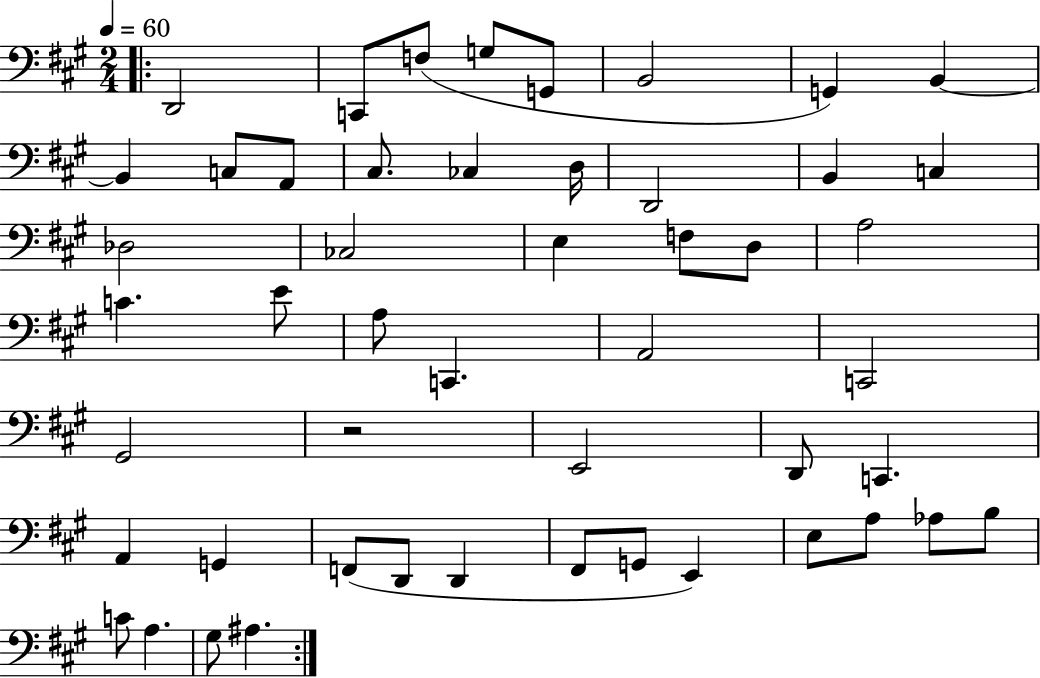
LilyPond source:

{
  \clef bass
  \numericTimeSignature
  \time 2/4
  \key a \major
  \tempo 4 = 60
  \repeat volta 2 { \bar ".|:" d,2 | c,8 f8( g8 g,8 | b,2 | g,4) b,4~ | \break b,4 c8 a,8 | cis8. ces4 d16 | d,2 | b,4 c4 | \break des2 | ces2 | e4 f8 d8 | a2 | \break c'4. e'8 | a8 c,4. | a,2 | c,2 | \break gis,2 | r2 | e,2 | d,8 c,4. | \break a,4 g,4 | f,8( d,8 d,4 | fis,8 g,8 e,4) | e8 a8 aes8 b8 | \break c'8 a4. | gis8 ais4. | }
}